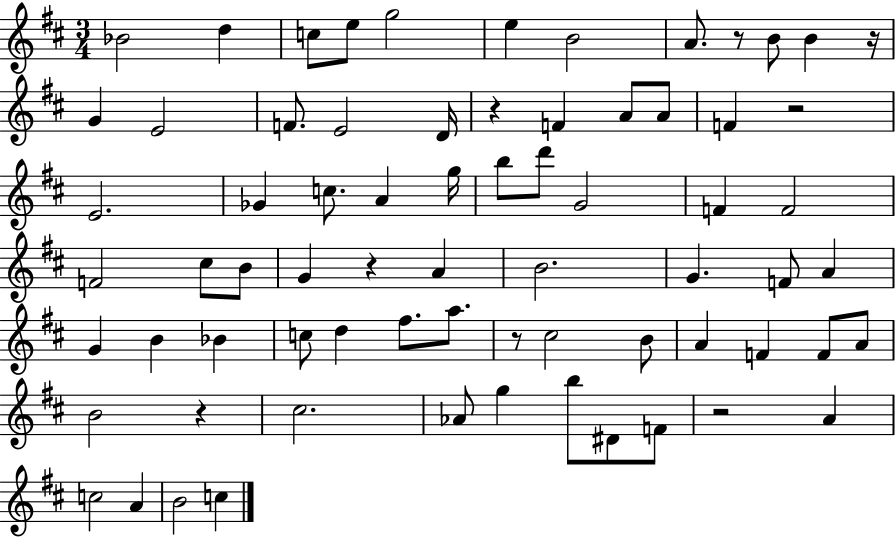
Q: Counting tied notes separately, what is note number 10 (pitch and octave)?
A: B4